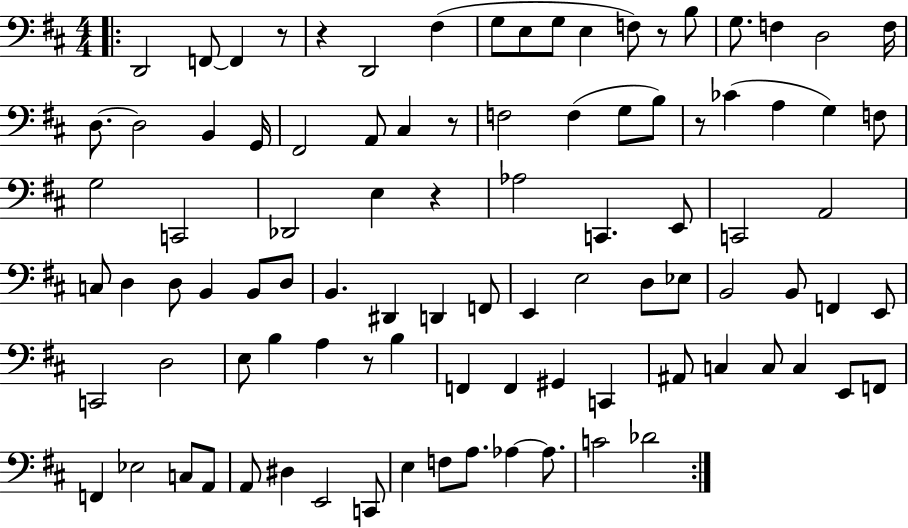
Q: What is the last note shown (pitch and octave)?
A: Db4